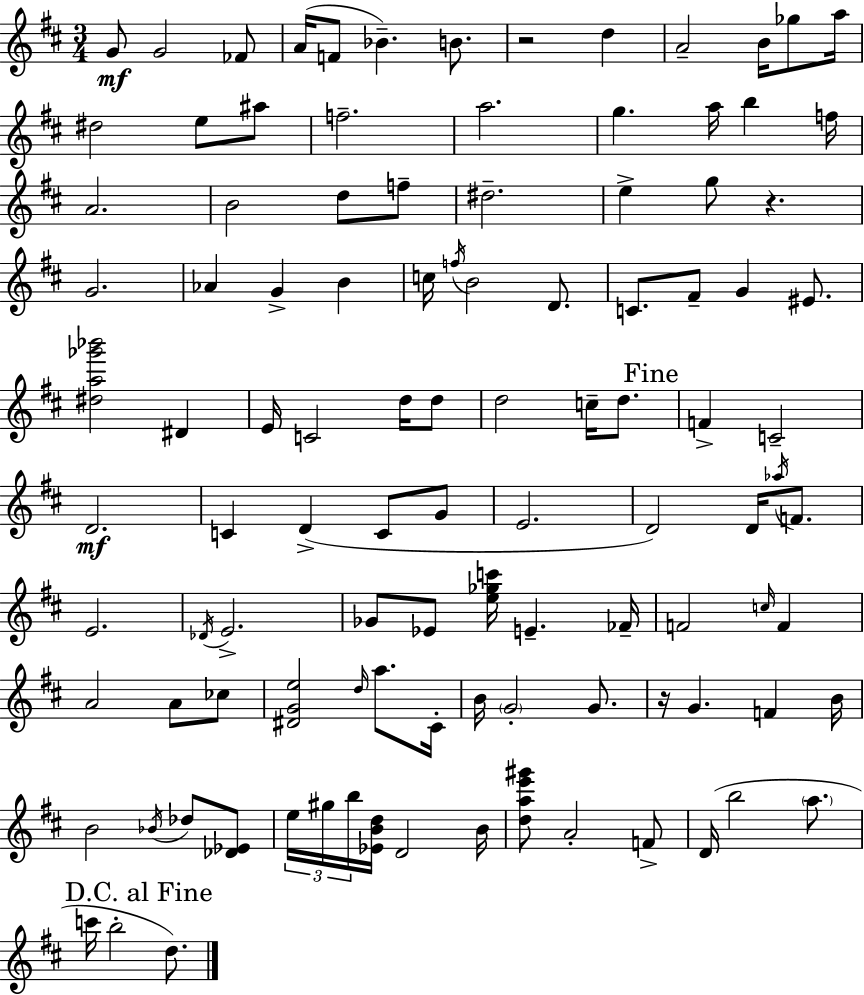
{
  \clef treble
  \numericTimeSignature
  \time 3/4
  \key d \major
  g'8\mf g'2 fes'8 | a'16( f'8 bes'4.--) b'8. | r2 d''4 | a'2-- b'16 ges''8 a''16 | \break dis''2 e''8 ais''8 | f''2.-- | a''2. | g''4. a''16 b''4 f''16 | \break a'2. | b'2 d''8 f''8-- | dis''2.-- | e''4-> g''8 r4. | \break g'2. | aes'4 g'4-> b'4 | c''16 \acciaccatura { f''16 } b'2 d'8. | c'8. fis'8-- g'4 eis'8. | \break <dis'' a'' ges''' bes'''>2 dis'4 | e'16 c'2 d''16 d''8 | d''2 c''16-- d''8. | \once \override Score.RehearsalMark.break-visibility = #begin-of-line-invisible \once \override Score.RehearsalMark.self-alignment-X = #RIGHT \mark "Fine" f'4-> c'2-- | \break d'2.\mf | c'4 d'4->( c'8 g'8 | e'2. | d'2) d'16 \acciaccatura { aes''16 } f'8. | \break e'2. | \acciaccatura { des'16 } e'2.-> | ges'8 ees'8 <e'' ges'' c'''>16 e'4.-- fes'16-- | f'2 \grace { c''16 } f'4 | \break a'2 a'8 ces''8 | <dis' g' e''>2 \grace { d''16 } a''8. cis'16-. | b'16 \parenthesize g'2-. g'8. | r16 g'4. f'4 b'16 | \break b'2 \acciaccatura { bes'16 } des''8 <des' ees'>8 | \tuplet 3/2 { e''16 gis''16 b''16 } <ees' b' d''>16 d'2 b'16 | <d'' a'' e''' gis'''>8 a'2-. f'8-> | d'16( b''2 \parenthesize a''8. | \break c'''16 b''2-. d''8.) | \once \override Score.RehearsalMark.break-visibility = #begin-of-line-invisible \once \override Score.RehearsalMark.self-alignment-X = #RIGHT \mark "D.C. al Fine" \bar "|."
}